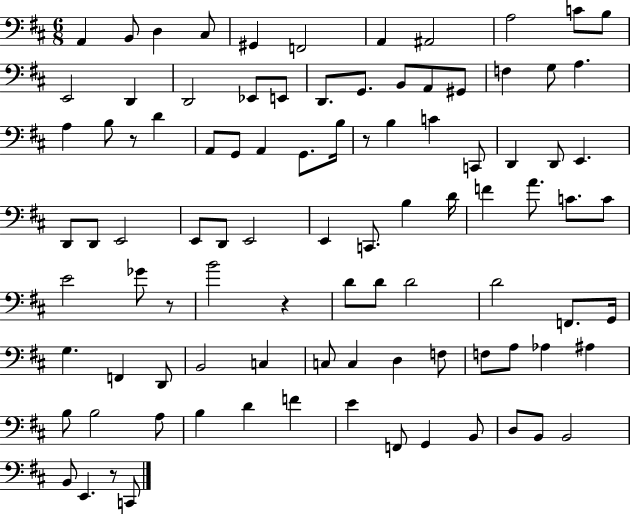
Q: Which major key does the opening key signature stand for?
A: D major